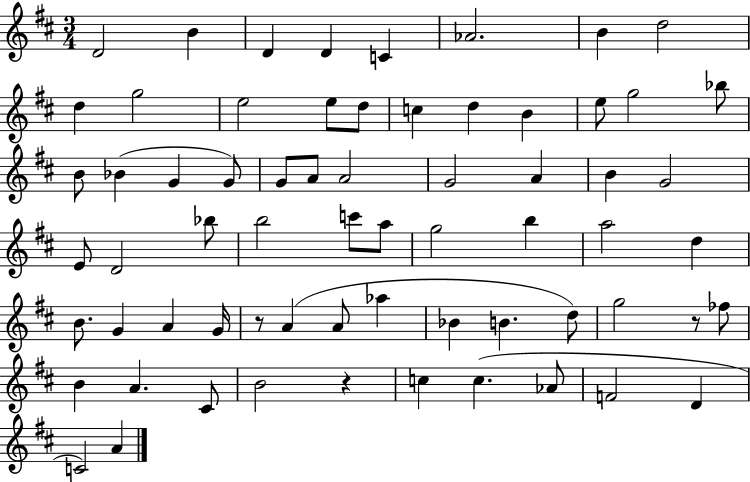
X:1
T:
M:3/4
L:1/8
K:D
D4 B2 | D2 D2 =C2 | _A6 | B2 d4 |
d2 g4 | e4 e d | =c2 d2 B2 | e g4 _b |
B (_B2 G2 G) | G A A4 | G4 A2 | B2 G4 |
E D4 _b | b4 =c' a | g4 b2 | a4 d2 |
B3/2 G2 A2 G/2 | z (A2 A _a2 | _B2 =B3 d) | g4 z _f |
B2 A3 C | B4 z2 | =c2 (=c3 _A | =F4 D2 |
=C4) A2 |]